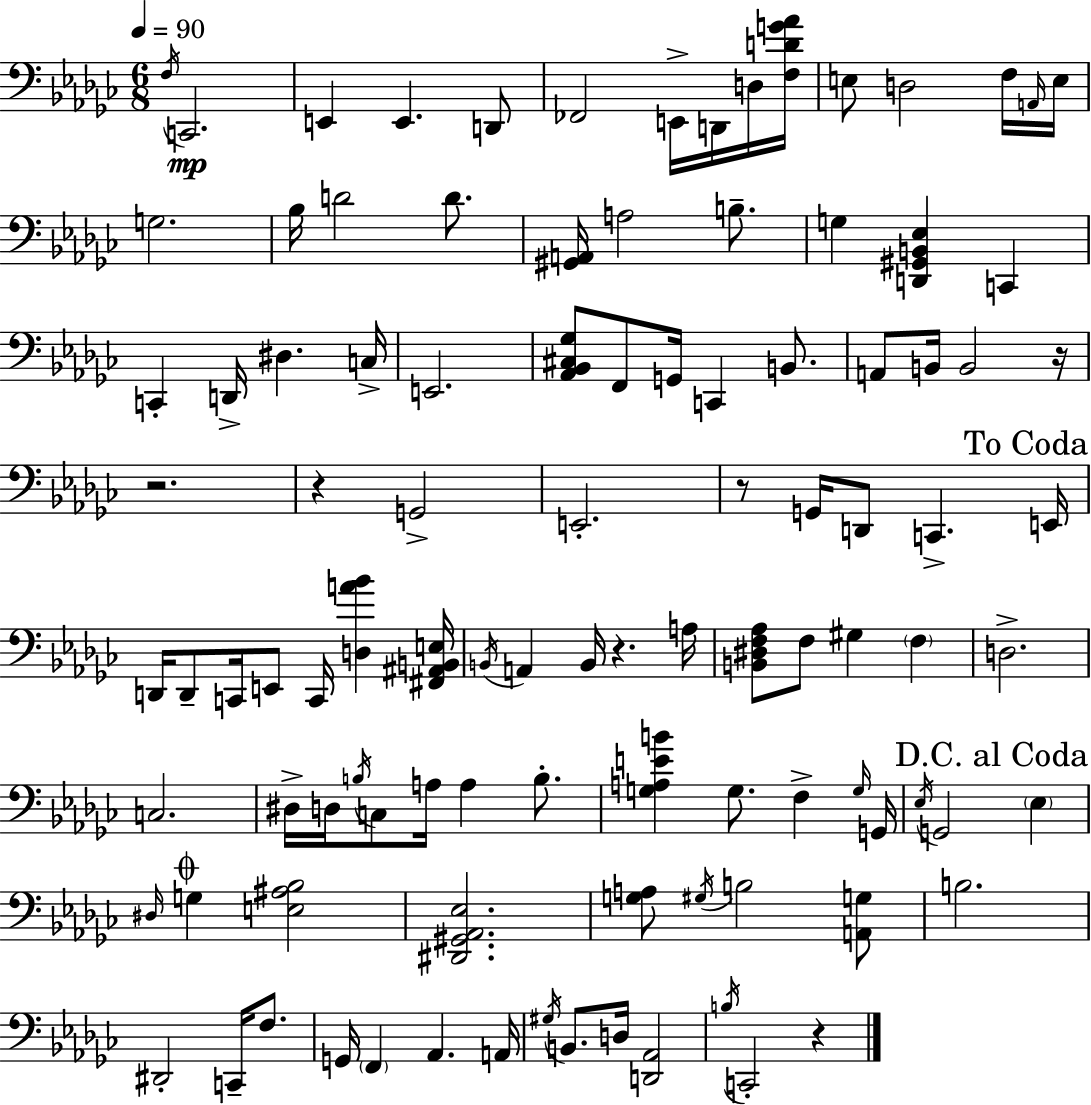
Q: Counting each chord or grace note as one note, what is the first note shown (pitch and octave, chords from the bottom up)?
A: F3